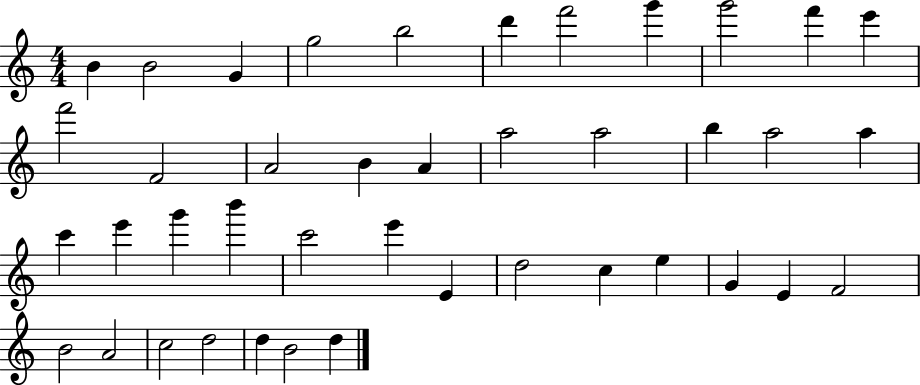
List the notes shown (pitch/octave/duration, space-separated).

B4/q B4/h G4/q G5/h B5/h D6/q F6/h G6/q G6/h F6/q E6/q F6/h F4/h A4/h B4/q A4/q A5/h A5/h B5/q A5/h A5/q C6/q E6/q G6/q B6/q C6/h E6/q E4/q D5/h C5/q E5/q G4/q E4/q F4/h B4/h A4/h C5/h D5/h D5/q B4/h D5/q